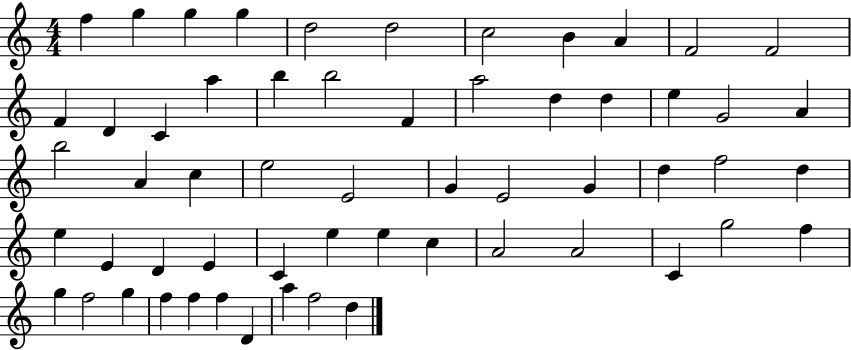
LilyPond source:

{
  \clef treble
  \numericTimeSignature
  \time 4/4
  \key c \major
  f''4 g''4 g''4 g''4 | d''2 d''2 | c''2 b'4 a'4 | f'2 f'2 | \break f'4 d'4 c'4 a''4 | b''4 b''2 f'4 | a''2 d''4 d''4 | e''4 g'2 a'4 | \break b''2 a'4 c''4 | e''2 e'2 | g'4 e'2 g'4 | d''4 f''2 d''4 | \break e''4 e'4 d'4 e'4 | c'4 e''4 e''4 c''4 | a'2 a'2 | c'4 g''2 f''4 | \break g''4 f''2 g''4 | f''4 f''4 f''4 d'4 | a''4 f''2 d''4 | \bar "|."
}